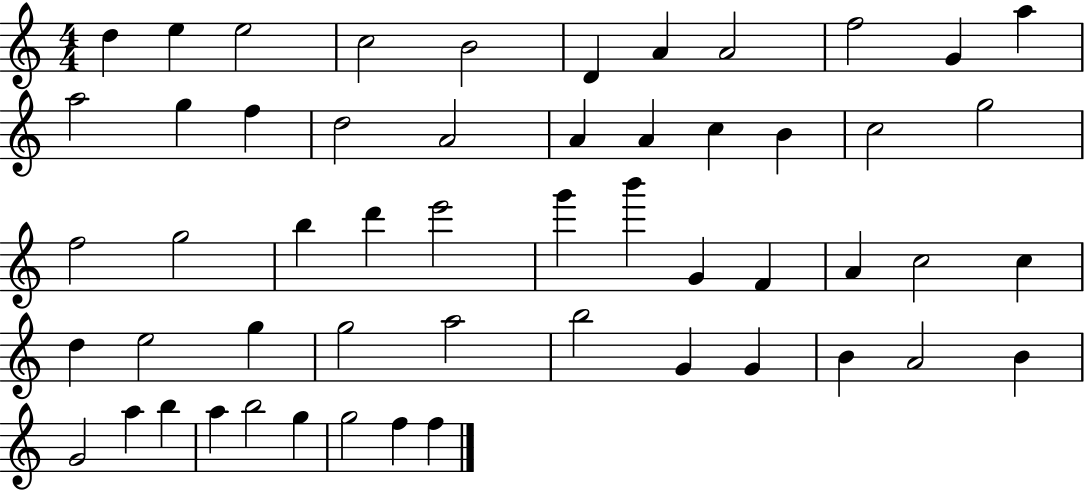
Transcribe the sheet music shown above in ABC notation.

X:1
T:
M:4/4
L:1/8
K:C
d2 e2 e4 | c4 B4 | D2 A2 A4 | f4 G2 a2 |
a4 g2 f2 | d4 A4 | A2 A2 c2 B2 | c4 g4 |
f4 g4 | b2 d'2 e'4 | g'2 b'2 G2 F2 | A2 c4 c2 |
d2 e4 g2 | g4 a4 | b4 G2 G2 | B2 A4 B2 |
G4 a2 b2 | a2 b4 g2 | g4 f2 f2 |]